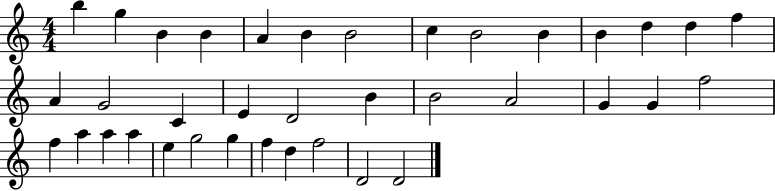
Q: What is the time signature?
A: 4/4